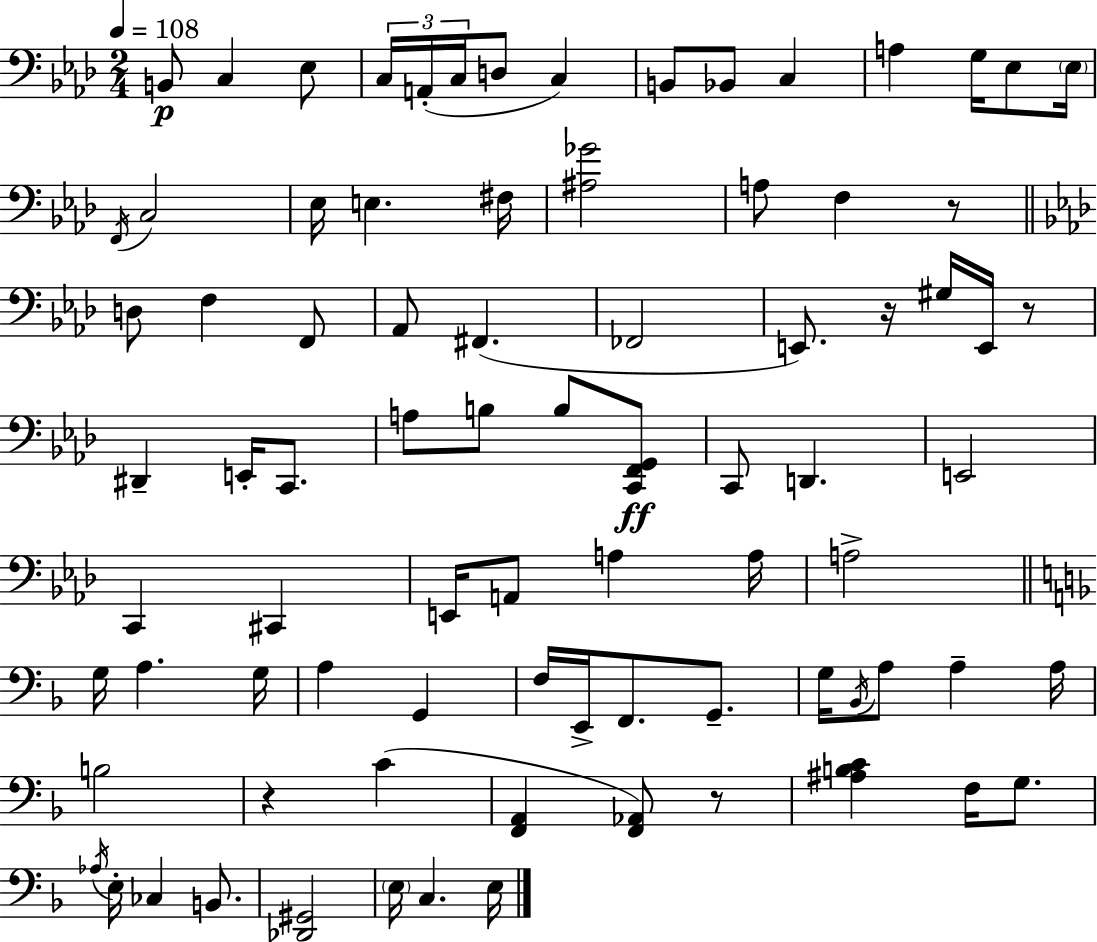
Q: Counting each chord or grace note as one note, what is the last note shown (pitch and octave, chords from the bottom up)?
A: E3